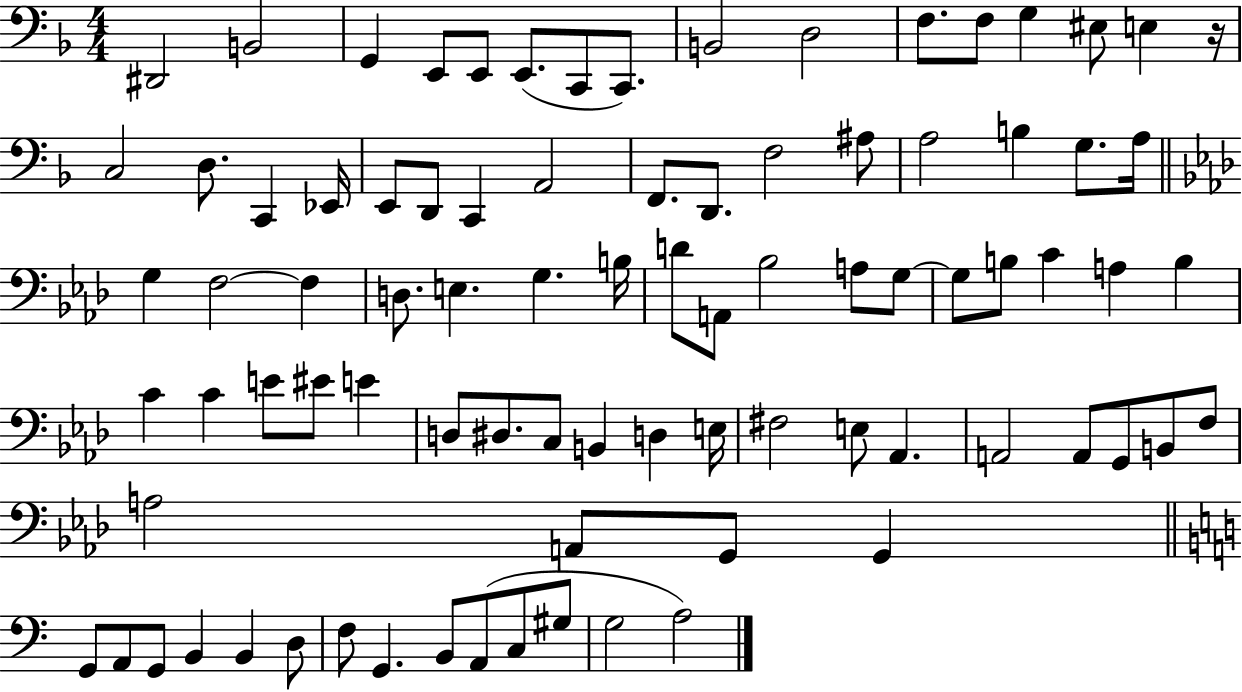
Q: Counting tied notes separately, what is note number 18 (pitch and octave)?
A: C2